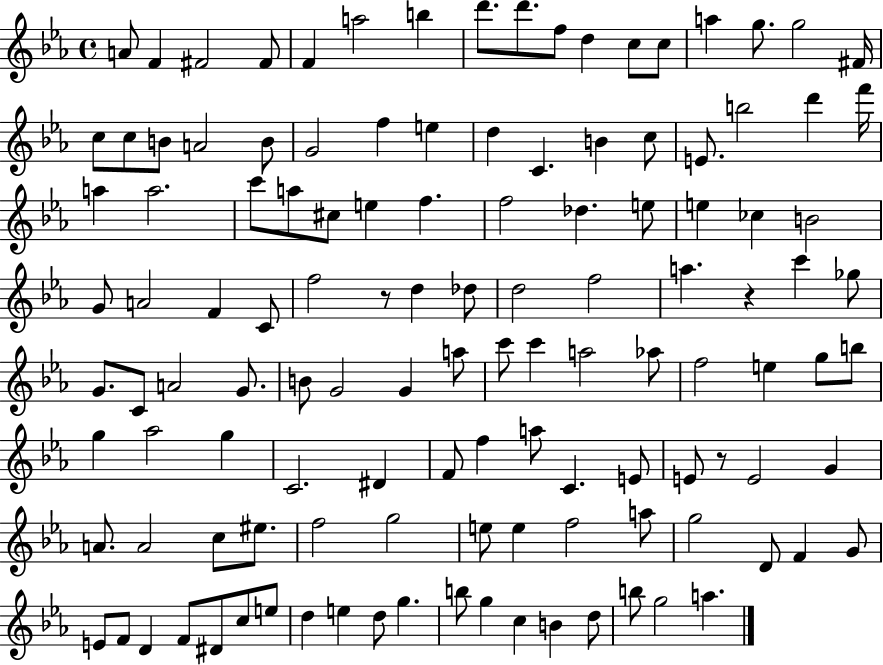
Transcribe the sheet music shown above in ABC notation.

X:1
T:
M:C
L:1/8
K:Eb
=A F2 ^F4 ^F | F2 =a4 =b2 | d'3/2 d'3/2 f d2 c c | =a2 g3/2 g4 ^F/2 |
c c =B =A4 =B | G4 f2 =e2 | d2 C3 =B2 c | =E3/2 =b4 d'2 f'/2 |
=a2 =a6 | c' =a ^c =e2 f3 | f4 _d3 =e | =e2 _c2 =B4 |
G =A4 F2 C | f4 z d2 _d | d4 f4 | =a3 z2 c'2 _g |
G3/2 C =A4 G3/2 | =B G4 G2 =a | c' c'2 =a4 _a | f4 =e2 g =b |
g2 a4 g2 | C6 ^D2 | F f2 =a C3 =E | =E z =E4 G2 |
=A3/2 =A4 c ^e3/2 | f4 g4 | =e =e2 f4 =a | g4 D F2 G |
=E F D2 F ^D c =e | d2 =e2 d g3 | =b g2 c2 =B2 d | =b g4 =a3 |]